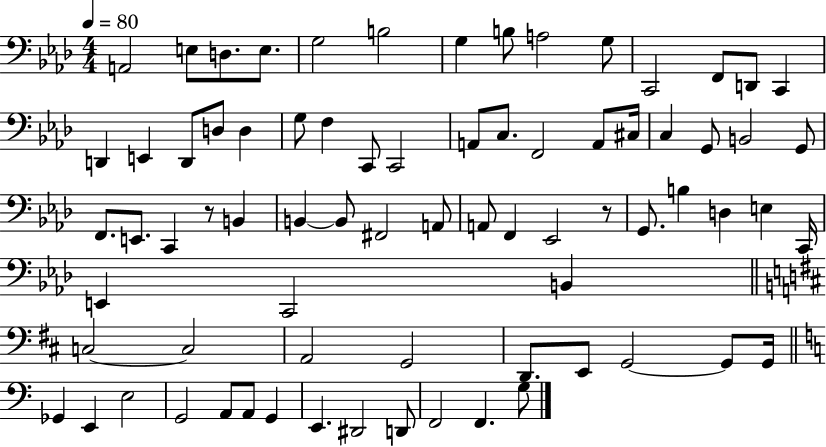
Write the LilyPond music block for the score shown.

{
  \clef bass
  \numericTimeSignature
  \time 4/4
  \key aes \major
  \tempo 4 = 80
  a,2 e8 d8. e8. | g2 b2 | g4 b8 a2 g8 | c,2 f,8 d,8 c,4 | \break d,4 e,4 d,8 d8 d4 | g8 f4 c,8 c,2 | a,8 c8. f,2 a,8 cis16 | c4 g,8 b,2 g,8 | \break f,8. e,8. c,4 r8 b,4 | b,4~ b,8 fis,2 a,8 | a,8 f,4 ees,2 r8 | g,8. b4 d4 e4 c,16 | \break e,4 c,2 b,4 | \bar "||" \break \key d \major c2~ c2 | a,2 g,2 | d,8. e,8 g,2~ g,8 g,16 | \bar "||" \break \key a \minor ges,4 e,4 e2 | g,2 a,8 a,8 g,4 | e,4. dis,2 d,8 | f,2 f,4. g8 | \break \bar "|."
}